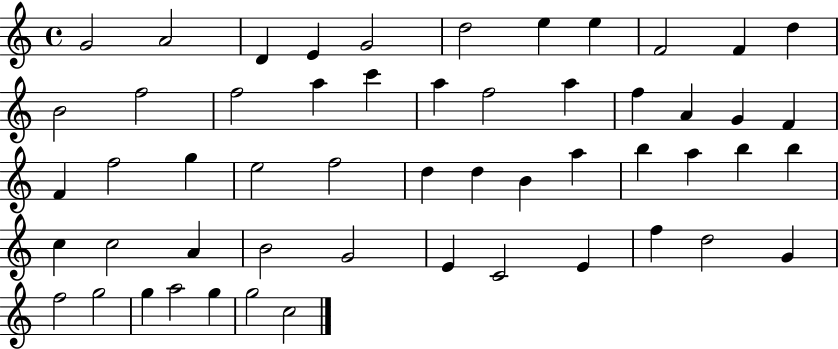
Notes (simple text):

G4/h A4/h D4/q E4/q G4/h D5/h E5/q E5/q F4/h F4/q D5/q B4/h F5/h F5/h A5/q C6/q A5/q F5/h A5/q F5/q A4/q G4/q F4/q F4/q F5/h G5/q E5/h F5/h D5/q D5/q B4/q A5/q B5/q A5/q B5/q B5/q C5/q C5/h A4/q B4/h G4/h E4/q C4/h E4/q F5/q D5/h G4/q F5/h G5/h G5/q A5/h G5/q G5/h C5/h